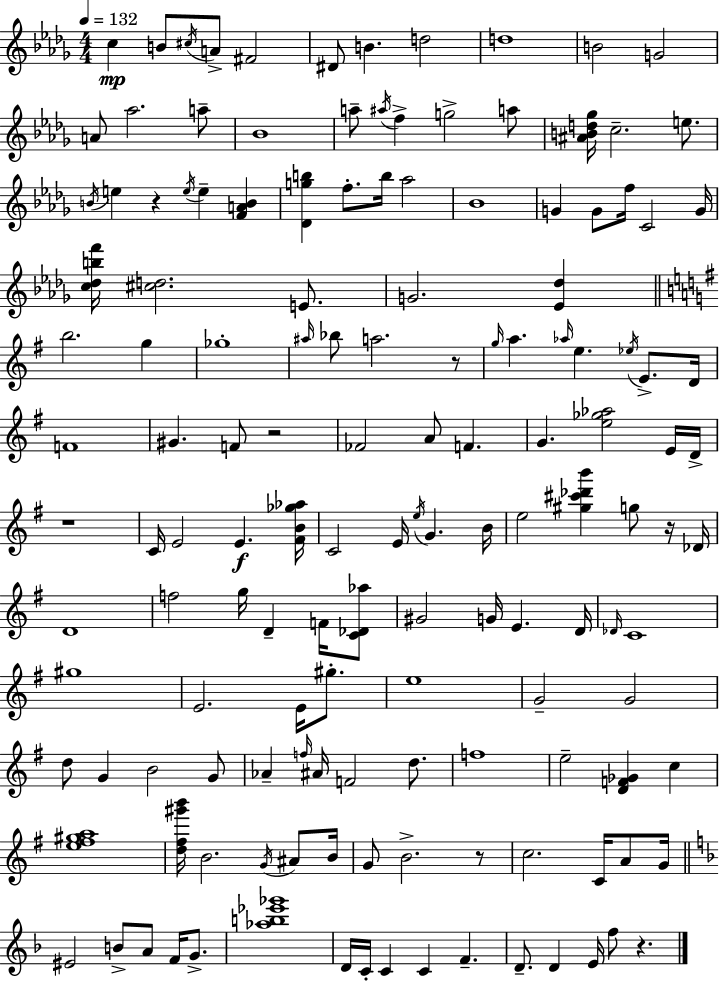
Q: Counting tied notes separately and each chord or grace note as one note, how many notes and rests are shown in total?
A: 145